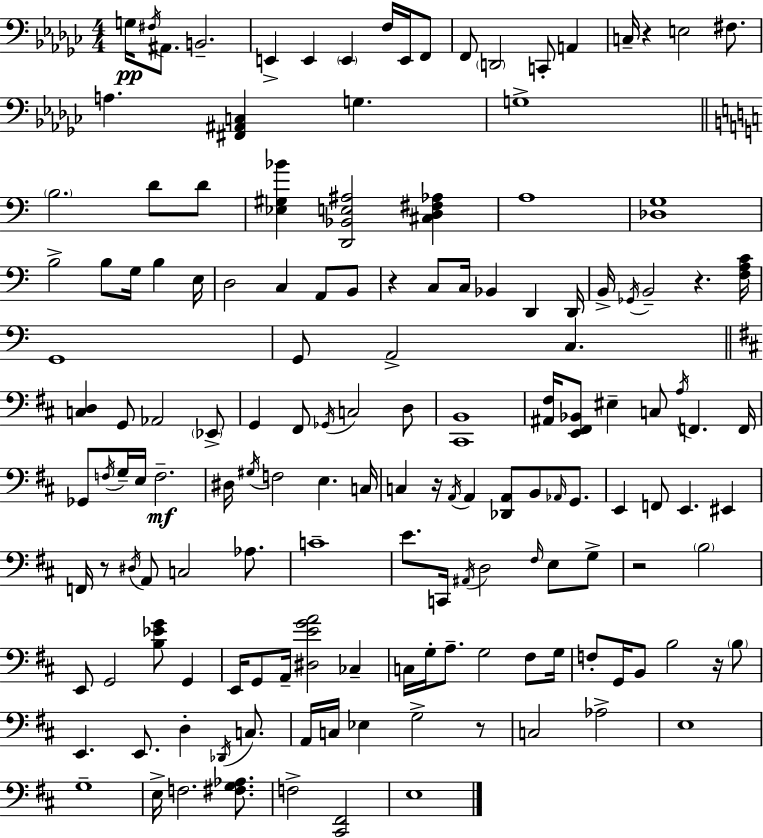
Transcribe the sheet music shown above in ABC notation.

X:1
T:
M:4/4
L:1/8
K:Ebm clef=bass
!pp!=G,/2 {/^F,/2} ^A,,3/2 !tenuto!=B,,6 | !accent!=E,,2 =E,,2 =E,,2 F,/2 =E,,/2 F,, | F,, =D,,4 .=C,, =A,,2 | !tenuto!=C,/2 z2 =E,4 ^F,3/2 |
=A,3 [^F,,^A,,=C,]2 =G,3 | !accent!=G,8 ||
K:C clef=bass
B,6 D D | [_E,^G,_B]2 [D,,_B,,=E,^A,]4 [^C,D,^F,_A,]2 | A,8 | [_D,G,]8 |
!accent!B,4 B, G,/2 B,2 E,/2 | D,4 C,2 A,, B,, | z2 C, C,/2 _B,,2 D,,2 D,,/2 | !accent!B,,/2 {/_G,,/2} !tenuto!B,,4 z3 [F,A,C]/2 |
G,,8 | G,, !accent!A,,4 C,3 ||
K:D clef=bass
[=C,D,]2 G,, _A,,4 !accent!_E,, | G,,2 F,, {/_G,,/2} =C,4 D, | [C,,B,,]8 | [^A,,F,]/2 [E,,F,,_B,,] !tenuto!^E,2 =C, {/=A,/2} =F,,3 =F,,/2 |
_G,, {/=F,/2} !tenuto!=G,/2 E,/2 !mf!!tenuto!=F,6 | ^D,/2 {/^G,/2} =F,4 E,3 =C,/2 | =C,2 z/2 {/A,,/2} A,,2 [_D,,A,,] B,, {_A,,/2} G,,3/2 | E,,2 =F,, E,,3 ^E,,2 |
=F,,/2 z {/^D,/2} A,, =C,4 _A,3/2 | !tenuto!=C8 | E3/2 =C,,/2 {/^A,,/2} D,4 {F,/2} E, !accent!G, | z4 B,4 |
E,, G,,4 [B,_EG] G,,2 | E,,/2 G,, !tenuto!A,,/2 [^D,EGA]4 !tenuto!_C,2 | =C,/2 .G,/2 !tenuto!A,3/2 G,4 F, G,/2 | .=F, G,,/2 B,, B,4 z/2 B, |
E,,3 E,,3/2 .D,2 {/_D,,/2} =C,3/2 | A,,/2 =C,/2 _E,2 !accent!G,4 z | =C,4 !accent!_A,4 | E,8 |
!tenuto!G,8 | !accent!E,/2 =F,6 [^F,G,_A,]3/2 | !accent!=F,4 [C,,^F,,]4 | E,8 |]